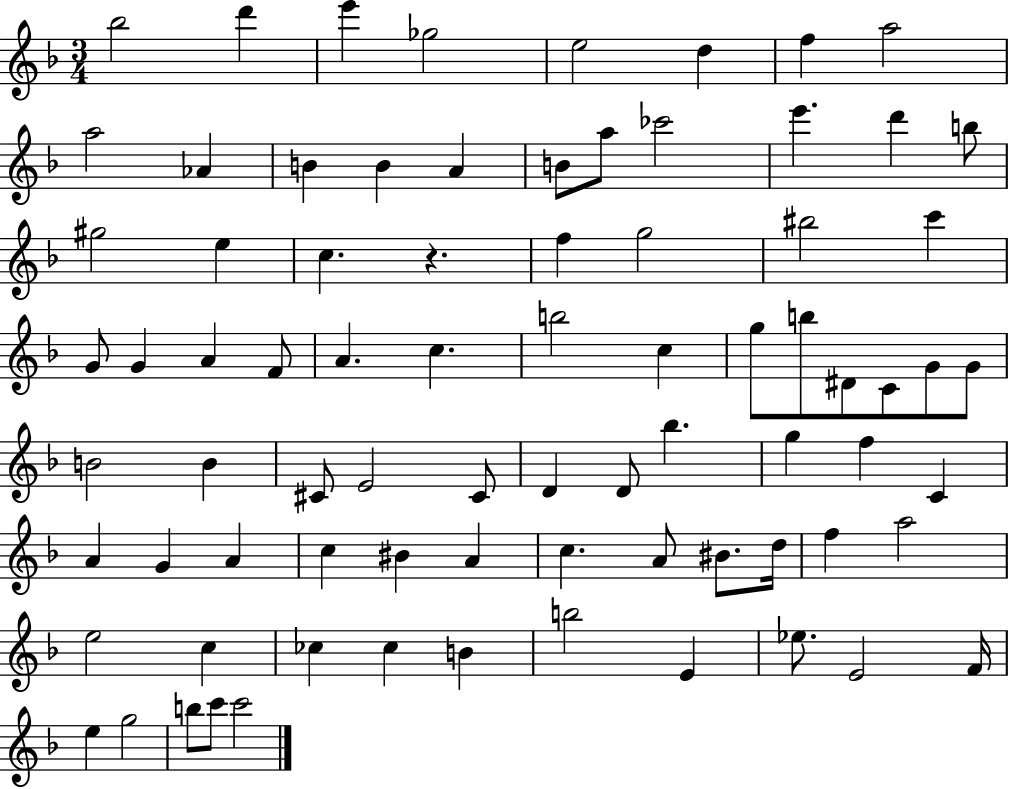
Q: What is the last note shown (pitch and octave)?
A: C6